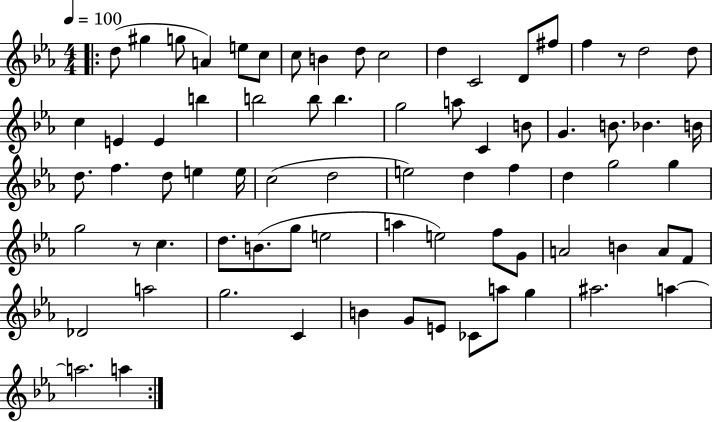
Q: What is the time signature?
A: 4/4